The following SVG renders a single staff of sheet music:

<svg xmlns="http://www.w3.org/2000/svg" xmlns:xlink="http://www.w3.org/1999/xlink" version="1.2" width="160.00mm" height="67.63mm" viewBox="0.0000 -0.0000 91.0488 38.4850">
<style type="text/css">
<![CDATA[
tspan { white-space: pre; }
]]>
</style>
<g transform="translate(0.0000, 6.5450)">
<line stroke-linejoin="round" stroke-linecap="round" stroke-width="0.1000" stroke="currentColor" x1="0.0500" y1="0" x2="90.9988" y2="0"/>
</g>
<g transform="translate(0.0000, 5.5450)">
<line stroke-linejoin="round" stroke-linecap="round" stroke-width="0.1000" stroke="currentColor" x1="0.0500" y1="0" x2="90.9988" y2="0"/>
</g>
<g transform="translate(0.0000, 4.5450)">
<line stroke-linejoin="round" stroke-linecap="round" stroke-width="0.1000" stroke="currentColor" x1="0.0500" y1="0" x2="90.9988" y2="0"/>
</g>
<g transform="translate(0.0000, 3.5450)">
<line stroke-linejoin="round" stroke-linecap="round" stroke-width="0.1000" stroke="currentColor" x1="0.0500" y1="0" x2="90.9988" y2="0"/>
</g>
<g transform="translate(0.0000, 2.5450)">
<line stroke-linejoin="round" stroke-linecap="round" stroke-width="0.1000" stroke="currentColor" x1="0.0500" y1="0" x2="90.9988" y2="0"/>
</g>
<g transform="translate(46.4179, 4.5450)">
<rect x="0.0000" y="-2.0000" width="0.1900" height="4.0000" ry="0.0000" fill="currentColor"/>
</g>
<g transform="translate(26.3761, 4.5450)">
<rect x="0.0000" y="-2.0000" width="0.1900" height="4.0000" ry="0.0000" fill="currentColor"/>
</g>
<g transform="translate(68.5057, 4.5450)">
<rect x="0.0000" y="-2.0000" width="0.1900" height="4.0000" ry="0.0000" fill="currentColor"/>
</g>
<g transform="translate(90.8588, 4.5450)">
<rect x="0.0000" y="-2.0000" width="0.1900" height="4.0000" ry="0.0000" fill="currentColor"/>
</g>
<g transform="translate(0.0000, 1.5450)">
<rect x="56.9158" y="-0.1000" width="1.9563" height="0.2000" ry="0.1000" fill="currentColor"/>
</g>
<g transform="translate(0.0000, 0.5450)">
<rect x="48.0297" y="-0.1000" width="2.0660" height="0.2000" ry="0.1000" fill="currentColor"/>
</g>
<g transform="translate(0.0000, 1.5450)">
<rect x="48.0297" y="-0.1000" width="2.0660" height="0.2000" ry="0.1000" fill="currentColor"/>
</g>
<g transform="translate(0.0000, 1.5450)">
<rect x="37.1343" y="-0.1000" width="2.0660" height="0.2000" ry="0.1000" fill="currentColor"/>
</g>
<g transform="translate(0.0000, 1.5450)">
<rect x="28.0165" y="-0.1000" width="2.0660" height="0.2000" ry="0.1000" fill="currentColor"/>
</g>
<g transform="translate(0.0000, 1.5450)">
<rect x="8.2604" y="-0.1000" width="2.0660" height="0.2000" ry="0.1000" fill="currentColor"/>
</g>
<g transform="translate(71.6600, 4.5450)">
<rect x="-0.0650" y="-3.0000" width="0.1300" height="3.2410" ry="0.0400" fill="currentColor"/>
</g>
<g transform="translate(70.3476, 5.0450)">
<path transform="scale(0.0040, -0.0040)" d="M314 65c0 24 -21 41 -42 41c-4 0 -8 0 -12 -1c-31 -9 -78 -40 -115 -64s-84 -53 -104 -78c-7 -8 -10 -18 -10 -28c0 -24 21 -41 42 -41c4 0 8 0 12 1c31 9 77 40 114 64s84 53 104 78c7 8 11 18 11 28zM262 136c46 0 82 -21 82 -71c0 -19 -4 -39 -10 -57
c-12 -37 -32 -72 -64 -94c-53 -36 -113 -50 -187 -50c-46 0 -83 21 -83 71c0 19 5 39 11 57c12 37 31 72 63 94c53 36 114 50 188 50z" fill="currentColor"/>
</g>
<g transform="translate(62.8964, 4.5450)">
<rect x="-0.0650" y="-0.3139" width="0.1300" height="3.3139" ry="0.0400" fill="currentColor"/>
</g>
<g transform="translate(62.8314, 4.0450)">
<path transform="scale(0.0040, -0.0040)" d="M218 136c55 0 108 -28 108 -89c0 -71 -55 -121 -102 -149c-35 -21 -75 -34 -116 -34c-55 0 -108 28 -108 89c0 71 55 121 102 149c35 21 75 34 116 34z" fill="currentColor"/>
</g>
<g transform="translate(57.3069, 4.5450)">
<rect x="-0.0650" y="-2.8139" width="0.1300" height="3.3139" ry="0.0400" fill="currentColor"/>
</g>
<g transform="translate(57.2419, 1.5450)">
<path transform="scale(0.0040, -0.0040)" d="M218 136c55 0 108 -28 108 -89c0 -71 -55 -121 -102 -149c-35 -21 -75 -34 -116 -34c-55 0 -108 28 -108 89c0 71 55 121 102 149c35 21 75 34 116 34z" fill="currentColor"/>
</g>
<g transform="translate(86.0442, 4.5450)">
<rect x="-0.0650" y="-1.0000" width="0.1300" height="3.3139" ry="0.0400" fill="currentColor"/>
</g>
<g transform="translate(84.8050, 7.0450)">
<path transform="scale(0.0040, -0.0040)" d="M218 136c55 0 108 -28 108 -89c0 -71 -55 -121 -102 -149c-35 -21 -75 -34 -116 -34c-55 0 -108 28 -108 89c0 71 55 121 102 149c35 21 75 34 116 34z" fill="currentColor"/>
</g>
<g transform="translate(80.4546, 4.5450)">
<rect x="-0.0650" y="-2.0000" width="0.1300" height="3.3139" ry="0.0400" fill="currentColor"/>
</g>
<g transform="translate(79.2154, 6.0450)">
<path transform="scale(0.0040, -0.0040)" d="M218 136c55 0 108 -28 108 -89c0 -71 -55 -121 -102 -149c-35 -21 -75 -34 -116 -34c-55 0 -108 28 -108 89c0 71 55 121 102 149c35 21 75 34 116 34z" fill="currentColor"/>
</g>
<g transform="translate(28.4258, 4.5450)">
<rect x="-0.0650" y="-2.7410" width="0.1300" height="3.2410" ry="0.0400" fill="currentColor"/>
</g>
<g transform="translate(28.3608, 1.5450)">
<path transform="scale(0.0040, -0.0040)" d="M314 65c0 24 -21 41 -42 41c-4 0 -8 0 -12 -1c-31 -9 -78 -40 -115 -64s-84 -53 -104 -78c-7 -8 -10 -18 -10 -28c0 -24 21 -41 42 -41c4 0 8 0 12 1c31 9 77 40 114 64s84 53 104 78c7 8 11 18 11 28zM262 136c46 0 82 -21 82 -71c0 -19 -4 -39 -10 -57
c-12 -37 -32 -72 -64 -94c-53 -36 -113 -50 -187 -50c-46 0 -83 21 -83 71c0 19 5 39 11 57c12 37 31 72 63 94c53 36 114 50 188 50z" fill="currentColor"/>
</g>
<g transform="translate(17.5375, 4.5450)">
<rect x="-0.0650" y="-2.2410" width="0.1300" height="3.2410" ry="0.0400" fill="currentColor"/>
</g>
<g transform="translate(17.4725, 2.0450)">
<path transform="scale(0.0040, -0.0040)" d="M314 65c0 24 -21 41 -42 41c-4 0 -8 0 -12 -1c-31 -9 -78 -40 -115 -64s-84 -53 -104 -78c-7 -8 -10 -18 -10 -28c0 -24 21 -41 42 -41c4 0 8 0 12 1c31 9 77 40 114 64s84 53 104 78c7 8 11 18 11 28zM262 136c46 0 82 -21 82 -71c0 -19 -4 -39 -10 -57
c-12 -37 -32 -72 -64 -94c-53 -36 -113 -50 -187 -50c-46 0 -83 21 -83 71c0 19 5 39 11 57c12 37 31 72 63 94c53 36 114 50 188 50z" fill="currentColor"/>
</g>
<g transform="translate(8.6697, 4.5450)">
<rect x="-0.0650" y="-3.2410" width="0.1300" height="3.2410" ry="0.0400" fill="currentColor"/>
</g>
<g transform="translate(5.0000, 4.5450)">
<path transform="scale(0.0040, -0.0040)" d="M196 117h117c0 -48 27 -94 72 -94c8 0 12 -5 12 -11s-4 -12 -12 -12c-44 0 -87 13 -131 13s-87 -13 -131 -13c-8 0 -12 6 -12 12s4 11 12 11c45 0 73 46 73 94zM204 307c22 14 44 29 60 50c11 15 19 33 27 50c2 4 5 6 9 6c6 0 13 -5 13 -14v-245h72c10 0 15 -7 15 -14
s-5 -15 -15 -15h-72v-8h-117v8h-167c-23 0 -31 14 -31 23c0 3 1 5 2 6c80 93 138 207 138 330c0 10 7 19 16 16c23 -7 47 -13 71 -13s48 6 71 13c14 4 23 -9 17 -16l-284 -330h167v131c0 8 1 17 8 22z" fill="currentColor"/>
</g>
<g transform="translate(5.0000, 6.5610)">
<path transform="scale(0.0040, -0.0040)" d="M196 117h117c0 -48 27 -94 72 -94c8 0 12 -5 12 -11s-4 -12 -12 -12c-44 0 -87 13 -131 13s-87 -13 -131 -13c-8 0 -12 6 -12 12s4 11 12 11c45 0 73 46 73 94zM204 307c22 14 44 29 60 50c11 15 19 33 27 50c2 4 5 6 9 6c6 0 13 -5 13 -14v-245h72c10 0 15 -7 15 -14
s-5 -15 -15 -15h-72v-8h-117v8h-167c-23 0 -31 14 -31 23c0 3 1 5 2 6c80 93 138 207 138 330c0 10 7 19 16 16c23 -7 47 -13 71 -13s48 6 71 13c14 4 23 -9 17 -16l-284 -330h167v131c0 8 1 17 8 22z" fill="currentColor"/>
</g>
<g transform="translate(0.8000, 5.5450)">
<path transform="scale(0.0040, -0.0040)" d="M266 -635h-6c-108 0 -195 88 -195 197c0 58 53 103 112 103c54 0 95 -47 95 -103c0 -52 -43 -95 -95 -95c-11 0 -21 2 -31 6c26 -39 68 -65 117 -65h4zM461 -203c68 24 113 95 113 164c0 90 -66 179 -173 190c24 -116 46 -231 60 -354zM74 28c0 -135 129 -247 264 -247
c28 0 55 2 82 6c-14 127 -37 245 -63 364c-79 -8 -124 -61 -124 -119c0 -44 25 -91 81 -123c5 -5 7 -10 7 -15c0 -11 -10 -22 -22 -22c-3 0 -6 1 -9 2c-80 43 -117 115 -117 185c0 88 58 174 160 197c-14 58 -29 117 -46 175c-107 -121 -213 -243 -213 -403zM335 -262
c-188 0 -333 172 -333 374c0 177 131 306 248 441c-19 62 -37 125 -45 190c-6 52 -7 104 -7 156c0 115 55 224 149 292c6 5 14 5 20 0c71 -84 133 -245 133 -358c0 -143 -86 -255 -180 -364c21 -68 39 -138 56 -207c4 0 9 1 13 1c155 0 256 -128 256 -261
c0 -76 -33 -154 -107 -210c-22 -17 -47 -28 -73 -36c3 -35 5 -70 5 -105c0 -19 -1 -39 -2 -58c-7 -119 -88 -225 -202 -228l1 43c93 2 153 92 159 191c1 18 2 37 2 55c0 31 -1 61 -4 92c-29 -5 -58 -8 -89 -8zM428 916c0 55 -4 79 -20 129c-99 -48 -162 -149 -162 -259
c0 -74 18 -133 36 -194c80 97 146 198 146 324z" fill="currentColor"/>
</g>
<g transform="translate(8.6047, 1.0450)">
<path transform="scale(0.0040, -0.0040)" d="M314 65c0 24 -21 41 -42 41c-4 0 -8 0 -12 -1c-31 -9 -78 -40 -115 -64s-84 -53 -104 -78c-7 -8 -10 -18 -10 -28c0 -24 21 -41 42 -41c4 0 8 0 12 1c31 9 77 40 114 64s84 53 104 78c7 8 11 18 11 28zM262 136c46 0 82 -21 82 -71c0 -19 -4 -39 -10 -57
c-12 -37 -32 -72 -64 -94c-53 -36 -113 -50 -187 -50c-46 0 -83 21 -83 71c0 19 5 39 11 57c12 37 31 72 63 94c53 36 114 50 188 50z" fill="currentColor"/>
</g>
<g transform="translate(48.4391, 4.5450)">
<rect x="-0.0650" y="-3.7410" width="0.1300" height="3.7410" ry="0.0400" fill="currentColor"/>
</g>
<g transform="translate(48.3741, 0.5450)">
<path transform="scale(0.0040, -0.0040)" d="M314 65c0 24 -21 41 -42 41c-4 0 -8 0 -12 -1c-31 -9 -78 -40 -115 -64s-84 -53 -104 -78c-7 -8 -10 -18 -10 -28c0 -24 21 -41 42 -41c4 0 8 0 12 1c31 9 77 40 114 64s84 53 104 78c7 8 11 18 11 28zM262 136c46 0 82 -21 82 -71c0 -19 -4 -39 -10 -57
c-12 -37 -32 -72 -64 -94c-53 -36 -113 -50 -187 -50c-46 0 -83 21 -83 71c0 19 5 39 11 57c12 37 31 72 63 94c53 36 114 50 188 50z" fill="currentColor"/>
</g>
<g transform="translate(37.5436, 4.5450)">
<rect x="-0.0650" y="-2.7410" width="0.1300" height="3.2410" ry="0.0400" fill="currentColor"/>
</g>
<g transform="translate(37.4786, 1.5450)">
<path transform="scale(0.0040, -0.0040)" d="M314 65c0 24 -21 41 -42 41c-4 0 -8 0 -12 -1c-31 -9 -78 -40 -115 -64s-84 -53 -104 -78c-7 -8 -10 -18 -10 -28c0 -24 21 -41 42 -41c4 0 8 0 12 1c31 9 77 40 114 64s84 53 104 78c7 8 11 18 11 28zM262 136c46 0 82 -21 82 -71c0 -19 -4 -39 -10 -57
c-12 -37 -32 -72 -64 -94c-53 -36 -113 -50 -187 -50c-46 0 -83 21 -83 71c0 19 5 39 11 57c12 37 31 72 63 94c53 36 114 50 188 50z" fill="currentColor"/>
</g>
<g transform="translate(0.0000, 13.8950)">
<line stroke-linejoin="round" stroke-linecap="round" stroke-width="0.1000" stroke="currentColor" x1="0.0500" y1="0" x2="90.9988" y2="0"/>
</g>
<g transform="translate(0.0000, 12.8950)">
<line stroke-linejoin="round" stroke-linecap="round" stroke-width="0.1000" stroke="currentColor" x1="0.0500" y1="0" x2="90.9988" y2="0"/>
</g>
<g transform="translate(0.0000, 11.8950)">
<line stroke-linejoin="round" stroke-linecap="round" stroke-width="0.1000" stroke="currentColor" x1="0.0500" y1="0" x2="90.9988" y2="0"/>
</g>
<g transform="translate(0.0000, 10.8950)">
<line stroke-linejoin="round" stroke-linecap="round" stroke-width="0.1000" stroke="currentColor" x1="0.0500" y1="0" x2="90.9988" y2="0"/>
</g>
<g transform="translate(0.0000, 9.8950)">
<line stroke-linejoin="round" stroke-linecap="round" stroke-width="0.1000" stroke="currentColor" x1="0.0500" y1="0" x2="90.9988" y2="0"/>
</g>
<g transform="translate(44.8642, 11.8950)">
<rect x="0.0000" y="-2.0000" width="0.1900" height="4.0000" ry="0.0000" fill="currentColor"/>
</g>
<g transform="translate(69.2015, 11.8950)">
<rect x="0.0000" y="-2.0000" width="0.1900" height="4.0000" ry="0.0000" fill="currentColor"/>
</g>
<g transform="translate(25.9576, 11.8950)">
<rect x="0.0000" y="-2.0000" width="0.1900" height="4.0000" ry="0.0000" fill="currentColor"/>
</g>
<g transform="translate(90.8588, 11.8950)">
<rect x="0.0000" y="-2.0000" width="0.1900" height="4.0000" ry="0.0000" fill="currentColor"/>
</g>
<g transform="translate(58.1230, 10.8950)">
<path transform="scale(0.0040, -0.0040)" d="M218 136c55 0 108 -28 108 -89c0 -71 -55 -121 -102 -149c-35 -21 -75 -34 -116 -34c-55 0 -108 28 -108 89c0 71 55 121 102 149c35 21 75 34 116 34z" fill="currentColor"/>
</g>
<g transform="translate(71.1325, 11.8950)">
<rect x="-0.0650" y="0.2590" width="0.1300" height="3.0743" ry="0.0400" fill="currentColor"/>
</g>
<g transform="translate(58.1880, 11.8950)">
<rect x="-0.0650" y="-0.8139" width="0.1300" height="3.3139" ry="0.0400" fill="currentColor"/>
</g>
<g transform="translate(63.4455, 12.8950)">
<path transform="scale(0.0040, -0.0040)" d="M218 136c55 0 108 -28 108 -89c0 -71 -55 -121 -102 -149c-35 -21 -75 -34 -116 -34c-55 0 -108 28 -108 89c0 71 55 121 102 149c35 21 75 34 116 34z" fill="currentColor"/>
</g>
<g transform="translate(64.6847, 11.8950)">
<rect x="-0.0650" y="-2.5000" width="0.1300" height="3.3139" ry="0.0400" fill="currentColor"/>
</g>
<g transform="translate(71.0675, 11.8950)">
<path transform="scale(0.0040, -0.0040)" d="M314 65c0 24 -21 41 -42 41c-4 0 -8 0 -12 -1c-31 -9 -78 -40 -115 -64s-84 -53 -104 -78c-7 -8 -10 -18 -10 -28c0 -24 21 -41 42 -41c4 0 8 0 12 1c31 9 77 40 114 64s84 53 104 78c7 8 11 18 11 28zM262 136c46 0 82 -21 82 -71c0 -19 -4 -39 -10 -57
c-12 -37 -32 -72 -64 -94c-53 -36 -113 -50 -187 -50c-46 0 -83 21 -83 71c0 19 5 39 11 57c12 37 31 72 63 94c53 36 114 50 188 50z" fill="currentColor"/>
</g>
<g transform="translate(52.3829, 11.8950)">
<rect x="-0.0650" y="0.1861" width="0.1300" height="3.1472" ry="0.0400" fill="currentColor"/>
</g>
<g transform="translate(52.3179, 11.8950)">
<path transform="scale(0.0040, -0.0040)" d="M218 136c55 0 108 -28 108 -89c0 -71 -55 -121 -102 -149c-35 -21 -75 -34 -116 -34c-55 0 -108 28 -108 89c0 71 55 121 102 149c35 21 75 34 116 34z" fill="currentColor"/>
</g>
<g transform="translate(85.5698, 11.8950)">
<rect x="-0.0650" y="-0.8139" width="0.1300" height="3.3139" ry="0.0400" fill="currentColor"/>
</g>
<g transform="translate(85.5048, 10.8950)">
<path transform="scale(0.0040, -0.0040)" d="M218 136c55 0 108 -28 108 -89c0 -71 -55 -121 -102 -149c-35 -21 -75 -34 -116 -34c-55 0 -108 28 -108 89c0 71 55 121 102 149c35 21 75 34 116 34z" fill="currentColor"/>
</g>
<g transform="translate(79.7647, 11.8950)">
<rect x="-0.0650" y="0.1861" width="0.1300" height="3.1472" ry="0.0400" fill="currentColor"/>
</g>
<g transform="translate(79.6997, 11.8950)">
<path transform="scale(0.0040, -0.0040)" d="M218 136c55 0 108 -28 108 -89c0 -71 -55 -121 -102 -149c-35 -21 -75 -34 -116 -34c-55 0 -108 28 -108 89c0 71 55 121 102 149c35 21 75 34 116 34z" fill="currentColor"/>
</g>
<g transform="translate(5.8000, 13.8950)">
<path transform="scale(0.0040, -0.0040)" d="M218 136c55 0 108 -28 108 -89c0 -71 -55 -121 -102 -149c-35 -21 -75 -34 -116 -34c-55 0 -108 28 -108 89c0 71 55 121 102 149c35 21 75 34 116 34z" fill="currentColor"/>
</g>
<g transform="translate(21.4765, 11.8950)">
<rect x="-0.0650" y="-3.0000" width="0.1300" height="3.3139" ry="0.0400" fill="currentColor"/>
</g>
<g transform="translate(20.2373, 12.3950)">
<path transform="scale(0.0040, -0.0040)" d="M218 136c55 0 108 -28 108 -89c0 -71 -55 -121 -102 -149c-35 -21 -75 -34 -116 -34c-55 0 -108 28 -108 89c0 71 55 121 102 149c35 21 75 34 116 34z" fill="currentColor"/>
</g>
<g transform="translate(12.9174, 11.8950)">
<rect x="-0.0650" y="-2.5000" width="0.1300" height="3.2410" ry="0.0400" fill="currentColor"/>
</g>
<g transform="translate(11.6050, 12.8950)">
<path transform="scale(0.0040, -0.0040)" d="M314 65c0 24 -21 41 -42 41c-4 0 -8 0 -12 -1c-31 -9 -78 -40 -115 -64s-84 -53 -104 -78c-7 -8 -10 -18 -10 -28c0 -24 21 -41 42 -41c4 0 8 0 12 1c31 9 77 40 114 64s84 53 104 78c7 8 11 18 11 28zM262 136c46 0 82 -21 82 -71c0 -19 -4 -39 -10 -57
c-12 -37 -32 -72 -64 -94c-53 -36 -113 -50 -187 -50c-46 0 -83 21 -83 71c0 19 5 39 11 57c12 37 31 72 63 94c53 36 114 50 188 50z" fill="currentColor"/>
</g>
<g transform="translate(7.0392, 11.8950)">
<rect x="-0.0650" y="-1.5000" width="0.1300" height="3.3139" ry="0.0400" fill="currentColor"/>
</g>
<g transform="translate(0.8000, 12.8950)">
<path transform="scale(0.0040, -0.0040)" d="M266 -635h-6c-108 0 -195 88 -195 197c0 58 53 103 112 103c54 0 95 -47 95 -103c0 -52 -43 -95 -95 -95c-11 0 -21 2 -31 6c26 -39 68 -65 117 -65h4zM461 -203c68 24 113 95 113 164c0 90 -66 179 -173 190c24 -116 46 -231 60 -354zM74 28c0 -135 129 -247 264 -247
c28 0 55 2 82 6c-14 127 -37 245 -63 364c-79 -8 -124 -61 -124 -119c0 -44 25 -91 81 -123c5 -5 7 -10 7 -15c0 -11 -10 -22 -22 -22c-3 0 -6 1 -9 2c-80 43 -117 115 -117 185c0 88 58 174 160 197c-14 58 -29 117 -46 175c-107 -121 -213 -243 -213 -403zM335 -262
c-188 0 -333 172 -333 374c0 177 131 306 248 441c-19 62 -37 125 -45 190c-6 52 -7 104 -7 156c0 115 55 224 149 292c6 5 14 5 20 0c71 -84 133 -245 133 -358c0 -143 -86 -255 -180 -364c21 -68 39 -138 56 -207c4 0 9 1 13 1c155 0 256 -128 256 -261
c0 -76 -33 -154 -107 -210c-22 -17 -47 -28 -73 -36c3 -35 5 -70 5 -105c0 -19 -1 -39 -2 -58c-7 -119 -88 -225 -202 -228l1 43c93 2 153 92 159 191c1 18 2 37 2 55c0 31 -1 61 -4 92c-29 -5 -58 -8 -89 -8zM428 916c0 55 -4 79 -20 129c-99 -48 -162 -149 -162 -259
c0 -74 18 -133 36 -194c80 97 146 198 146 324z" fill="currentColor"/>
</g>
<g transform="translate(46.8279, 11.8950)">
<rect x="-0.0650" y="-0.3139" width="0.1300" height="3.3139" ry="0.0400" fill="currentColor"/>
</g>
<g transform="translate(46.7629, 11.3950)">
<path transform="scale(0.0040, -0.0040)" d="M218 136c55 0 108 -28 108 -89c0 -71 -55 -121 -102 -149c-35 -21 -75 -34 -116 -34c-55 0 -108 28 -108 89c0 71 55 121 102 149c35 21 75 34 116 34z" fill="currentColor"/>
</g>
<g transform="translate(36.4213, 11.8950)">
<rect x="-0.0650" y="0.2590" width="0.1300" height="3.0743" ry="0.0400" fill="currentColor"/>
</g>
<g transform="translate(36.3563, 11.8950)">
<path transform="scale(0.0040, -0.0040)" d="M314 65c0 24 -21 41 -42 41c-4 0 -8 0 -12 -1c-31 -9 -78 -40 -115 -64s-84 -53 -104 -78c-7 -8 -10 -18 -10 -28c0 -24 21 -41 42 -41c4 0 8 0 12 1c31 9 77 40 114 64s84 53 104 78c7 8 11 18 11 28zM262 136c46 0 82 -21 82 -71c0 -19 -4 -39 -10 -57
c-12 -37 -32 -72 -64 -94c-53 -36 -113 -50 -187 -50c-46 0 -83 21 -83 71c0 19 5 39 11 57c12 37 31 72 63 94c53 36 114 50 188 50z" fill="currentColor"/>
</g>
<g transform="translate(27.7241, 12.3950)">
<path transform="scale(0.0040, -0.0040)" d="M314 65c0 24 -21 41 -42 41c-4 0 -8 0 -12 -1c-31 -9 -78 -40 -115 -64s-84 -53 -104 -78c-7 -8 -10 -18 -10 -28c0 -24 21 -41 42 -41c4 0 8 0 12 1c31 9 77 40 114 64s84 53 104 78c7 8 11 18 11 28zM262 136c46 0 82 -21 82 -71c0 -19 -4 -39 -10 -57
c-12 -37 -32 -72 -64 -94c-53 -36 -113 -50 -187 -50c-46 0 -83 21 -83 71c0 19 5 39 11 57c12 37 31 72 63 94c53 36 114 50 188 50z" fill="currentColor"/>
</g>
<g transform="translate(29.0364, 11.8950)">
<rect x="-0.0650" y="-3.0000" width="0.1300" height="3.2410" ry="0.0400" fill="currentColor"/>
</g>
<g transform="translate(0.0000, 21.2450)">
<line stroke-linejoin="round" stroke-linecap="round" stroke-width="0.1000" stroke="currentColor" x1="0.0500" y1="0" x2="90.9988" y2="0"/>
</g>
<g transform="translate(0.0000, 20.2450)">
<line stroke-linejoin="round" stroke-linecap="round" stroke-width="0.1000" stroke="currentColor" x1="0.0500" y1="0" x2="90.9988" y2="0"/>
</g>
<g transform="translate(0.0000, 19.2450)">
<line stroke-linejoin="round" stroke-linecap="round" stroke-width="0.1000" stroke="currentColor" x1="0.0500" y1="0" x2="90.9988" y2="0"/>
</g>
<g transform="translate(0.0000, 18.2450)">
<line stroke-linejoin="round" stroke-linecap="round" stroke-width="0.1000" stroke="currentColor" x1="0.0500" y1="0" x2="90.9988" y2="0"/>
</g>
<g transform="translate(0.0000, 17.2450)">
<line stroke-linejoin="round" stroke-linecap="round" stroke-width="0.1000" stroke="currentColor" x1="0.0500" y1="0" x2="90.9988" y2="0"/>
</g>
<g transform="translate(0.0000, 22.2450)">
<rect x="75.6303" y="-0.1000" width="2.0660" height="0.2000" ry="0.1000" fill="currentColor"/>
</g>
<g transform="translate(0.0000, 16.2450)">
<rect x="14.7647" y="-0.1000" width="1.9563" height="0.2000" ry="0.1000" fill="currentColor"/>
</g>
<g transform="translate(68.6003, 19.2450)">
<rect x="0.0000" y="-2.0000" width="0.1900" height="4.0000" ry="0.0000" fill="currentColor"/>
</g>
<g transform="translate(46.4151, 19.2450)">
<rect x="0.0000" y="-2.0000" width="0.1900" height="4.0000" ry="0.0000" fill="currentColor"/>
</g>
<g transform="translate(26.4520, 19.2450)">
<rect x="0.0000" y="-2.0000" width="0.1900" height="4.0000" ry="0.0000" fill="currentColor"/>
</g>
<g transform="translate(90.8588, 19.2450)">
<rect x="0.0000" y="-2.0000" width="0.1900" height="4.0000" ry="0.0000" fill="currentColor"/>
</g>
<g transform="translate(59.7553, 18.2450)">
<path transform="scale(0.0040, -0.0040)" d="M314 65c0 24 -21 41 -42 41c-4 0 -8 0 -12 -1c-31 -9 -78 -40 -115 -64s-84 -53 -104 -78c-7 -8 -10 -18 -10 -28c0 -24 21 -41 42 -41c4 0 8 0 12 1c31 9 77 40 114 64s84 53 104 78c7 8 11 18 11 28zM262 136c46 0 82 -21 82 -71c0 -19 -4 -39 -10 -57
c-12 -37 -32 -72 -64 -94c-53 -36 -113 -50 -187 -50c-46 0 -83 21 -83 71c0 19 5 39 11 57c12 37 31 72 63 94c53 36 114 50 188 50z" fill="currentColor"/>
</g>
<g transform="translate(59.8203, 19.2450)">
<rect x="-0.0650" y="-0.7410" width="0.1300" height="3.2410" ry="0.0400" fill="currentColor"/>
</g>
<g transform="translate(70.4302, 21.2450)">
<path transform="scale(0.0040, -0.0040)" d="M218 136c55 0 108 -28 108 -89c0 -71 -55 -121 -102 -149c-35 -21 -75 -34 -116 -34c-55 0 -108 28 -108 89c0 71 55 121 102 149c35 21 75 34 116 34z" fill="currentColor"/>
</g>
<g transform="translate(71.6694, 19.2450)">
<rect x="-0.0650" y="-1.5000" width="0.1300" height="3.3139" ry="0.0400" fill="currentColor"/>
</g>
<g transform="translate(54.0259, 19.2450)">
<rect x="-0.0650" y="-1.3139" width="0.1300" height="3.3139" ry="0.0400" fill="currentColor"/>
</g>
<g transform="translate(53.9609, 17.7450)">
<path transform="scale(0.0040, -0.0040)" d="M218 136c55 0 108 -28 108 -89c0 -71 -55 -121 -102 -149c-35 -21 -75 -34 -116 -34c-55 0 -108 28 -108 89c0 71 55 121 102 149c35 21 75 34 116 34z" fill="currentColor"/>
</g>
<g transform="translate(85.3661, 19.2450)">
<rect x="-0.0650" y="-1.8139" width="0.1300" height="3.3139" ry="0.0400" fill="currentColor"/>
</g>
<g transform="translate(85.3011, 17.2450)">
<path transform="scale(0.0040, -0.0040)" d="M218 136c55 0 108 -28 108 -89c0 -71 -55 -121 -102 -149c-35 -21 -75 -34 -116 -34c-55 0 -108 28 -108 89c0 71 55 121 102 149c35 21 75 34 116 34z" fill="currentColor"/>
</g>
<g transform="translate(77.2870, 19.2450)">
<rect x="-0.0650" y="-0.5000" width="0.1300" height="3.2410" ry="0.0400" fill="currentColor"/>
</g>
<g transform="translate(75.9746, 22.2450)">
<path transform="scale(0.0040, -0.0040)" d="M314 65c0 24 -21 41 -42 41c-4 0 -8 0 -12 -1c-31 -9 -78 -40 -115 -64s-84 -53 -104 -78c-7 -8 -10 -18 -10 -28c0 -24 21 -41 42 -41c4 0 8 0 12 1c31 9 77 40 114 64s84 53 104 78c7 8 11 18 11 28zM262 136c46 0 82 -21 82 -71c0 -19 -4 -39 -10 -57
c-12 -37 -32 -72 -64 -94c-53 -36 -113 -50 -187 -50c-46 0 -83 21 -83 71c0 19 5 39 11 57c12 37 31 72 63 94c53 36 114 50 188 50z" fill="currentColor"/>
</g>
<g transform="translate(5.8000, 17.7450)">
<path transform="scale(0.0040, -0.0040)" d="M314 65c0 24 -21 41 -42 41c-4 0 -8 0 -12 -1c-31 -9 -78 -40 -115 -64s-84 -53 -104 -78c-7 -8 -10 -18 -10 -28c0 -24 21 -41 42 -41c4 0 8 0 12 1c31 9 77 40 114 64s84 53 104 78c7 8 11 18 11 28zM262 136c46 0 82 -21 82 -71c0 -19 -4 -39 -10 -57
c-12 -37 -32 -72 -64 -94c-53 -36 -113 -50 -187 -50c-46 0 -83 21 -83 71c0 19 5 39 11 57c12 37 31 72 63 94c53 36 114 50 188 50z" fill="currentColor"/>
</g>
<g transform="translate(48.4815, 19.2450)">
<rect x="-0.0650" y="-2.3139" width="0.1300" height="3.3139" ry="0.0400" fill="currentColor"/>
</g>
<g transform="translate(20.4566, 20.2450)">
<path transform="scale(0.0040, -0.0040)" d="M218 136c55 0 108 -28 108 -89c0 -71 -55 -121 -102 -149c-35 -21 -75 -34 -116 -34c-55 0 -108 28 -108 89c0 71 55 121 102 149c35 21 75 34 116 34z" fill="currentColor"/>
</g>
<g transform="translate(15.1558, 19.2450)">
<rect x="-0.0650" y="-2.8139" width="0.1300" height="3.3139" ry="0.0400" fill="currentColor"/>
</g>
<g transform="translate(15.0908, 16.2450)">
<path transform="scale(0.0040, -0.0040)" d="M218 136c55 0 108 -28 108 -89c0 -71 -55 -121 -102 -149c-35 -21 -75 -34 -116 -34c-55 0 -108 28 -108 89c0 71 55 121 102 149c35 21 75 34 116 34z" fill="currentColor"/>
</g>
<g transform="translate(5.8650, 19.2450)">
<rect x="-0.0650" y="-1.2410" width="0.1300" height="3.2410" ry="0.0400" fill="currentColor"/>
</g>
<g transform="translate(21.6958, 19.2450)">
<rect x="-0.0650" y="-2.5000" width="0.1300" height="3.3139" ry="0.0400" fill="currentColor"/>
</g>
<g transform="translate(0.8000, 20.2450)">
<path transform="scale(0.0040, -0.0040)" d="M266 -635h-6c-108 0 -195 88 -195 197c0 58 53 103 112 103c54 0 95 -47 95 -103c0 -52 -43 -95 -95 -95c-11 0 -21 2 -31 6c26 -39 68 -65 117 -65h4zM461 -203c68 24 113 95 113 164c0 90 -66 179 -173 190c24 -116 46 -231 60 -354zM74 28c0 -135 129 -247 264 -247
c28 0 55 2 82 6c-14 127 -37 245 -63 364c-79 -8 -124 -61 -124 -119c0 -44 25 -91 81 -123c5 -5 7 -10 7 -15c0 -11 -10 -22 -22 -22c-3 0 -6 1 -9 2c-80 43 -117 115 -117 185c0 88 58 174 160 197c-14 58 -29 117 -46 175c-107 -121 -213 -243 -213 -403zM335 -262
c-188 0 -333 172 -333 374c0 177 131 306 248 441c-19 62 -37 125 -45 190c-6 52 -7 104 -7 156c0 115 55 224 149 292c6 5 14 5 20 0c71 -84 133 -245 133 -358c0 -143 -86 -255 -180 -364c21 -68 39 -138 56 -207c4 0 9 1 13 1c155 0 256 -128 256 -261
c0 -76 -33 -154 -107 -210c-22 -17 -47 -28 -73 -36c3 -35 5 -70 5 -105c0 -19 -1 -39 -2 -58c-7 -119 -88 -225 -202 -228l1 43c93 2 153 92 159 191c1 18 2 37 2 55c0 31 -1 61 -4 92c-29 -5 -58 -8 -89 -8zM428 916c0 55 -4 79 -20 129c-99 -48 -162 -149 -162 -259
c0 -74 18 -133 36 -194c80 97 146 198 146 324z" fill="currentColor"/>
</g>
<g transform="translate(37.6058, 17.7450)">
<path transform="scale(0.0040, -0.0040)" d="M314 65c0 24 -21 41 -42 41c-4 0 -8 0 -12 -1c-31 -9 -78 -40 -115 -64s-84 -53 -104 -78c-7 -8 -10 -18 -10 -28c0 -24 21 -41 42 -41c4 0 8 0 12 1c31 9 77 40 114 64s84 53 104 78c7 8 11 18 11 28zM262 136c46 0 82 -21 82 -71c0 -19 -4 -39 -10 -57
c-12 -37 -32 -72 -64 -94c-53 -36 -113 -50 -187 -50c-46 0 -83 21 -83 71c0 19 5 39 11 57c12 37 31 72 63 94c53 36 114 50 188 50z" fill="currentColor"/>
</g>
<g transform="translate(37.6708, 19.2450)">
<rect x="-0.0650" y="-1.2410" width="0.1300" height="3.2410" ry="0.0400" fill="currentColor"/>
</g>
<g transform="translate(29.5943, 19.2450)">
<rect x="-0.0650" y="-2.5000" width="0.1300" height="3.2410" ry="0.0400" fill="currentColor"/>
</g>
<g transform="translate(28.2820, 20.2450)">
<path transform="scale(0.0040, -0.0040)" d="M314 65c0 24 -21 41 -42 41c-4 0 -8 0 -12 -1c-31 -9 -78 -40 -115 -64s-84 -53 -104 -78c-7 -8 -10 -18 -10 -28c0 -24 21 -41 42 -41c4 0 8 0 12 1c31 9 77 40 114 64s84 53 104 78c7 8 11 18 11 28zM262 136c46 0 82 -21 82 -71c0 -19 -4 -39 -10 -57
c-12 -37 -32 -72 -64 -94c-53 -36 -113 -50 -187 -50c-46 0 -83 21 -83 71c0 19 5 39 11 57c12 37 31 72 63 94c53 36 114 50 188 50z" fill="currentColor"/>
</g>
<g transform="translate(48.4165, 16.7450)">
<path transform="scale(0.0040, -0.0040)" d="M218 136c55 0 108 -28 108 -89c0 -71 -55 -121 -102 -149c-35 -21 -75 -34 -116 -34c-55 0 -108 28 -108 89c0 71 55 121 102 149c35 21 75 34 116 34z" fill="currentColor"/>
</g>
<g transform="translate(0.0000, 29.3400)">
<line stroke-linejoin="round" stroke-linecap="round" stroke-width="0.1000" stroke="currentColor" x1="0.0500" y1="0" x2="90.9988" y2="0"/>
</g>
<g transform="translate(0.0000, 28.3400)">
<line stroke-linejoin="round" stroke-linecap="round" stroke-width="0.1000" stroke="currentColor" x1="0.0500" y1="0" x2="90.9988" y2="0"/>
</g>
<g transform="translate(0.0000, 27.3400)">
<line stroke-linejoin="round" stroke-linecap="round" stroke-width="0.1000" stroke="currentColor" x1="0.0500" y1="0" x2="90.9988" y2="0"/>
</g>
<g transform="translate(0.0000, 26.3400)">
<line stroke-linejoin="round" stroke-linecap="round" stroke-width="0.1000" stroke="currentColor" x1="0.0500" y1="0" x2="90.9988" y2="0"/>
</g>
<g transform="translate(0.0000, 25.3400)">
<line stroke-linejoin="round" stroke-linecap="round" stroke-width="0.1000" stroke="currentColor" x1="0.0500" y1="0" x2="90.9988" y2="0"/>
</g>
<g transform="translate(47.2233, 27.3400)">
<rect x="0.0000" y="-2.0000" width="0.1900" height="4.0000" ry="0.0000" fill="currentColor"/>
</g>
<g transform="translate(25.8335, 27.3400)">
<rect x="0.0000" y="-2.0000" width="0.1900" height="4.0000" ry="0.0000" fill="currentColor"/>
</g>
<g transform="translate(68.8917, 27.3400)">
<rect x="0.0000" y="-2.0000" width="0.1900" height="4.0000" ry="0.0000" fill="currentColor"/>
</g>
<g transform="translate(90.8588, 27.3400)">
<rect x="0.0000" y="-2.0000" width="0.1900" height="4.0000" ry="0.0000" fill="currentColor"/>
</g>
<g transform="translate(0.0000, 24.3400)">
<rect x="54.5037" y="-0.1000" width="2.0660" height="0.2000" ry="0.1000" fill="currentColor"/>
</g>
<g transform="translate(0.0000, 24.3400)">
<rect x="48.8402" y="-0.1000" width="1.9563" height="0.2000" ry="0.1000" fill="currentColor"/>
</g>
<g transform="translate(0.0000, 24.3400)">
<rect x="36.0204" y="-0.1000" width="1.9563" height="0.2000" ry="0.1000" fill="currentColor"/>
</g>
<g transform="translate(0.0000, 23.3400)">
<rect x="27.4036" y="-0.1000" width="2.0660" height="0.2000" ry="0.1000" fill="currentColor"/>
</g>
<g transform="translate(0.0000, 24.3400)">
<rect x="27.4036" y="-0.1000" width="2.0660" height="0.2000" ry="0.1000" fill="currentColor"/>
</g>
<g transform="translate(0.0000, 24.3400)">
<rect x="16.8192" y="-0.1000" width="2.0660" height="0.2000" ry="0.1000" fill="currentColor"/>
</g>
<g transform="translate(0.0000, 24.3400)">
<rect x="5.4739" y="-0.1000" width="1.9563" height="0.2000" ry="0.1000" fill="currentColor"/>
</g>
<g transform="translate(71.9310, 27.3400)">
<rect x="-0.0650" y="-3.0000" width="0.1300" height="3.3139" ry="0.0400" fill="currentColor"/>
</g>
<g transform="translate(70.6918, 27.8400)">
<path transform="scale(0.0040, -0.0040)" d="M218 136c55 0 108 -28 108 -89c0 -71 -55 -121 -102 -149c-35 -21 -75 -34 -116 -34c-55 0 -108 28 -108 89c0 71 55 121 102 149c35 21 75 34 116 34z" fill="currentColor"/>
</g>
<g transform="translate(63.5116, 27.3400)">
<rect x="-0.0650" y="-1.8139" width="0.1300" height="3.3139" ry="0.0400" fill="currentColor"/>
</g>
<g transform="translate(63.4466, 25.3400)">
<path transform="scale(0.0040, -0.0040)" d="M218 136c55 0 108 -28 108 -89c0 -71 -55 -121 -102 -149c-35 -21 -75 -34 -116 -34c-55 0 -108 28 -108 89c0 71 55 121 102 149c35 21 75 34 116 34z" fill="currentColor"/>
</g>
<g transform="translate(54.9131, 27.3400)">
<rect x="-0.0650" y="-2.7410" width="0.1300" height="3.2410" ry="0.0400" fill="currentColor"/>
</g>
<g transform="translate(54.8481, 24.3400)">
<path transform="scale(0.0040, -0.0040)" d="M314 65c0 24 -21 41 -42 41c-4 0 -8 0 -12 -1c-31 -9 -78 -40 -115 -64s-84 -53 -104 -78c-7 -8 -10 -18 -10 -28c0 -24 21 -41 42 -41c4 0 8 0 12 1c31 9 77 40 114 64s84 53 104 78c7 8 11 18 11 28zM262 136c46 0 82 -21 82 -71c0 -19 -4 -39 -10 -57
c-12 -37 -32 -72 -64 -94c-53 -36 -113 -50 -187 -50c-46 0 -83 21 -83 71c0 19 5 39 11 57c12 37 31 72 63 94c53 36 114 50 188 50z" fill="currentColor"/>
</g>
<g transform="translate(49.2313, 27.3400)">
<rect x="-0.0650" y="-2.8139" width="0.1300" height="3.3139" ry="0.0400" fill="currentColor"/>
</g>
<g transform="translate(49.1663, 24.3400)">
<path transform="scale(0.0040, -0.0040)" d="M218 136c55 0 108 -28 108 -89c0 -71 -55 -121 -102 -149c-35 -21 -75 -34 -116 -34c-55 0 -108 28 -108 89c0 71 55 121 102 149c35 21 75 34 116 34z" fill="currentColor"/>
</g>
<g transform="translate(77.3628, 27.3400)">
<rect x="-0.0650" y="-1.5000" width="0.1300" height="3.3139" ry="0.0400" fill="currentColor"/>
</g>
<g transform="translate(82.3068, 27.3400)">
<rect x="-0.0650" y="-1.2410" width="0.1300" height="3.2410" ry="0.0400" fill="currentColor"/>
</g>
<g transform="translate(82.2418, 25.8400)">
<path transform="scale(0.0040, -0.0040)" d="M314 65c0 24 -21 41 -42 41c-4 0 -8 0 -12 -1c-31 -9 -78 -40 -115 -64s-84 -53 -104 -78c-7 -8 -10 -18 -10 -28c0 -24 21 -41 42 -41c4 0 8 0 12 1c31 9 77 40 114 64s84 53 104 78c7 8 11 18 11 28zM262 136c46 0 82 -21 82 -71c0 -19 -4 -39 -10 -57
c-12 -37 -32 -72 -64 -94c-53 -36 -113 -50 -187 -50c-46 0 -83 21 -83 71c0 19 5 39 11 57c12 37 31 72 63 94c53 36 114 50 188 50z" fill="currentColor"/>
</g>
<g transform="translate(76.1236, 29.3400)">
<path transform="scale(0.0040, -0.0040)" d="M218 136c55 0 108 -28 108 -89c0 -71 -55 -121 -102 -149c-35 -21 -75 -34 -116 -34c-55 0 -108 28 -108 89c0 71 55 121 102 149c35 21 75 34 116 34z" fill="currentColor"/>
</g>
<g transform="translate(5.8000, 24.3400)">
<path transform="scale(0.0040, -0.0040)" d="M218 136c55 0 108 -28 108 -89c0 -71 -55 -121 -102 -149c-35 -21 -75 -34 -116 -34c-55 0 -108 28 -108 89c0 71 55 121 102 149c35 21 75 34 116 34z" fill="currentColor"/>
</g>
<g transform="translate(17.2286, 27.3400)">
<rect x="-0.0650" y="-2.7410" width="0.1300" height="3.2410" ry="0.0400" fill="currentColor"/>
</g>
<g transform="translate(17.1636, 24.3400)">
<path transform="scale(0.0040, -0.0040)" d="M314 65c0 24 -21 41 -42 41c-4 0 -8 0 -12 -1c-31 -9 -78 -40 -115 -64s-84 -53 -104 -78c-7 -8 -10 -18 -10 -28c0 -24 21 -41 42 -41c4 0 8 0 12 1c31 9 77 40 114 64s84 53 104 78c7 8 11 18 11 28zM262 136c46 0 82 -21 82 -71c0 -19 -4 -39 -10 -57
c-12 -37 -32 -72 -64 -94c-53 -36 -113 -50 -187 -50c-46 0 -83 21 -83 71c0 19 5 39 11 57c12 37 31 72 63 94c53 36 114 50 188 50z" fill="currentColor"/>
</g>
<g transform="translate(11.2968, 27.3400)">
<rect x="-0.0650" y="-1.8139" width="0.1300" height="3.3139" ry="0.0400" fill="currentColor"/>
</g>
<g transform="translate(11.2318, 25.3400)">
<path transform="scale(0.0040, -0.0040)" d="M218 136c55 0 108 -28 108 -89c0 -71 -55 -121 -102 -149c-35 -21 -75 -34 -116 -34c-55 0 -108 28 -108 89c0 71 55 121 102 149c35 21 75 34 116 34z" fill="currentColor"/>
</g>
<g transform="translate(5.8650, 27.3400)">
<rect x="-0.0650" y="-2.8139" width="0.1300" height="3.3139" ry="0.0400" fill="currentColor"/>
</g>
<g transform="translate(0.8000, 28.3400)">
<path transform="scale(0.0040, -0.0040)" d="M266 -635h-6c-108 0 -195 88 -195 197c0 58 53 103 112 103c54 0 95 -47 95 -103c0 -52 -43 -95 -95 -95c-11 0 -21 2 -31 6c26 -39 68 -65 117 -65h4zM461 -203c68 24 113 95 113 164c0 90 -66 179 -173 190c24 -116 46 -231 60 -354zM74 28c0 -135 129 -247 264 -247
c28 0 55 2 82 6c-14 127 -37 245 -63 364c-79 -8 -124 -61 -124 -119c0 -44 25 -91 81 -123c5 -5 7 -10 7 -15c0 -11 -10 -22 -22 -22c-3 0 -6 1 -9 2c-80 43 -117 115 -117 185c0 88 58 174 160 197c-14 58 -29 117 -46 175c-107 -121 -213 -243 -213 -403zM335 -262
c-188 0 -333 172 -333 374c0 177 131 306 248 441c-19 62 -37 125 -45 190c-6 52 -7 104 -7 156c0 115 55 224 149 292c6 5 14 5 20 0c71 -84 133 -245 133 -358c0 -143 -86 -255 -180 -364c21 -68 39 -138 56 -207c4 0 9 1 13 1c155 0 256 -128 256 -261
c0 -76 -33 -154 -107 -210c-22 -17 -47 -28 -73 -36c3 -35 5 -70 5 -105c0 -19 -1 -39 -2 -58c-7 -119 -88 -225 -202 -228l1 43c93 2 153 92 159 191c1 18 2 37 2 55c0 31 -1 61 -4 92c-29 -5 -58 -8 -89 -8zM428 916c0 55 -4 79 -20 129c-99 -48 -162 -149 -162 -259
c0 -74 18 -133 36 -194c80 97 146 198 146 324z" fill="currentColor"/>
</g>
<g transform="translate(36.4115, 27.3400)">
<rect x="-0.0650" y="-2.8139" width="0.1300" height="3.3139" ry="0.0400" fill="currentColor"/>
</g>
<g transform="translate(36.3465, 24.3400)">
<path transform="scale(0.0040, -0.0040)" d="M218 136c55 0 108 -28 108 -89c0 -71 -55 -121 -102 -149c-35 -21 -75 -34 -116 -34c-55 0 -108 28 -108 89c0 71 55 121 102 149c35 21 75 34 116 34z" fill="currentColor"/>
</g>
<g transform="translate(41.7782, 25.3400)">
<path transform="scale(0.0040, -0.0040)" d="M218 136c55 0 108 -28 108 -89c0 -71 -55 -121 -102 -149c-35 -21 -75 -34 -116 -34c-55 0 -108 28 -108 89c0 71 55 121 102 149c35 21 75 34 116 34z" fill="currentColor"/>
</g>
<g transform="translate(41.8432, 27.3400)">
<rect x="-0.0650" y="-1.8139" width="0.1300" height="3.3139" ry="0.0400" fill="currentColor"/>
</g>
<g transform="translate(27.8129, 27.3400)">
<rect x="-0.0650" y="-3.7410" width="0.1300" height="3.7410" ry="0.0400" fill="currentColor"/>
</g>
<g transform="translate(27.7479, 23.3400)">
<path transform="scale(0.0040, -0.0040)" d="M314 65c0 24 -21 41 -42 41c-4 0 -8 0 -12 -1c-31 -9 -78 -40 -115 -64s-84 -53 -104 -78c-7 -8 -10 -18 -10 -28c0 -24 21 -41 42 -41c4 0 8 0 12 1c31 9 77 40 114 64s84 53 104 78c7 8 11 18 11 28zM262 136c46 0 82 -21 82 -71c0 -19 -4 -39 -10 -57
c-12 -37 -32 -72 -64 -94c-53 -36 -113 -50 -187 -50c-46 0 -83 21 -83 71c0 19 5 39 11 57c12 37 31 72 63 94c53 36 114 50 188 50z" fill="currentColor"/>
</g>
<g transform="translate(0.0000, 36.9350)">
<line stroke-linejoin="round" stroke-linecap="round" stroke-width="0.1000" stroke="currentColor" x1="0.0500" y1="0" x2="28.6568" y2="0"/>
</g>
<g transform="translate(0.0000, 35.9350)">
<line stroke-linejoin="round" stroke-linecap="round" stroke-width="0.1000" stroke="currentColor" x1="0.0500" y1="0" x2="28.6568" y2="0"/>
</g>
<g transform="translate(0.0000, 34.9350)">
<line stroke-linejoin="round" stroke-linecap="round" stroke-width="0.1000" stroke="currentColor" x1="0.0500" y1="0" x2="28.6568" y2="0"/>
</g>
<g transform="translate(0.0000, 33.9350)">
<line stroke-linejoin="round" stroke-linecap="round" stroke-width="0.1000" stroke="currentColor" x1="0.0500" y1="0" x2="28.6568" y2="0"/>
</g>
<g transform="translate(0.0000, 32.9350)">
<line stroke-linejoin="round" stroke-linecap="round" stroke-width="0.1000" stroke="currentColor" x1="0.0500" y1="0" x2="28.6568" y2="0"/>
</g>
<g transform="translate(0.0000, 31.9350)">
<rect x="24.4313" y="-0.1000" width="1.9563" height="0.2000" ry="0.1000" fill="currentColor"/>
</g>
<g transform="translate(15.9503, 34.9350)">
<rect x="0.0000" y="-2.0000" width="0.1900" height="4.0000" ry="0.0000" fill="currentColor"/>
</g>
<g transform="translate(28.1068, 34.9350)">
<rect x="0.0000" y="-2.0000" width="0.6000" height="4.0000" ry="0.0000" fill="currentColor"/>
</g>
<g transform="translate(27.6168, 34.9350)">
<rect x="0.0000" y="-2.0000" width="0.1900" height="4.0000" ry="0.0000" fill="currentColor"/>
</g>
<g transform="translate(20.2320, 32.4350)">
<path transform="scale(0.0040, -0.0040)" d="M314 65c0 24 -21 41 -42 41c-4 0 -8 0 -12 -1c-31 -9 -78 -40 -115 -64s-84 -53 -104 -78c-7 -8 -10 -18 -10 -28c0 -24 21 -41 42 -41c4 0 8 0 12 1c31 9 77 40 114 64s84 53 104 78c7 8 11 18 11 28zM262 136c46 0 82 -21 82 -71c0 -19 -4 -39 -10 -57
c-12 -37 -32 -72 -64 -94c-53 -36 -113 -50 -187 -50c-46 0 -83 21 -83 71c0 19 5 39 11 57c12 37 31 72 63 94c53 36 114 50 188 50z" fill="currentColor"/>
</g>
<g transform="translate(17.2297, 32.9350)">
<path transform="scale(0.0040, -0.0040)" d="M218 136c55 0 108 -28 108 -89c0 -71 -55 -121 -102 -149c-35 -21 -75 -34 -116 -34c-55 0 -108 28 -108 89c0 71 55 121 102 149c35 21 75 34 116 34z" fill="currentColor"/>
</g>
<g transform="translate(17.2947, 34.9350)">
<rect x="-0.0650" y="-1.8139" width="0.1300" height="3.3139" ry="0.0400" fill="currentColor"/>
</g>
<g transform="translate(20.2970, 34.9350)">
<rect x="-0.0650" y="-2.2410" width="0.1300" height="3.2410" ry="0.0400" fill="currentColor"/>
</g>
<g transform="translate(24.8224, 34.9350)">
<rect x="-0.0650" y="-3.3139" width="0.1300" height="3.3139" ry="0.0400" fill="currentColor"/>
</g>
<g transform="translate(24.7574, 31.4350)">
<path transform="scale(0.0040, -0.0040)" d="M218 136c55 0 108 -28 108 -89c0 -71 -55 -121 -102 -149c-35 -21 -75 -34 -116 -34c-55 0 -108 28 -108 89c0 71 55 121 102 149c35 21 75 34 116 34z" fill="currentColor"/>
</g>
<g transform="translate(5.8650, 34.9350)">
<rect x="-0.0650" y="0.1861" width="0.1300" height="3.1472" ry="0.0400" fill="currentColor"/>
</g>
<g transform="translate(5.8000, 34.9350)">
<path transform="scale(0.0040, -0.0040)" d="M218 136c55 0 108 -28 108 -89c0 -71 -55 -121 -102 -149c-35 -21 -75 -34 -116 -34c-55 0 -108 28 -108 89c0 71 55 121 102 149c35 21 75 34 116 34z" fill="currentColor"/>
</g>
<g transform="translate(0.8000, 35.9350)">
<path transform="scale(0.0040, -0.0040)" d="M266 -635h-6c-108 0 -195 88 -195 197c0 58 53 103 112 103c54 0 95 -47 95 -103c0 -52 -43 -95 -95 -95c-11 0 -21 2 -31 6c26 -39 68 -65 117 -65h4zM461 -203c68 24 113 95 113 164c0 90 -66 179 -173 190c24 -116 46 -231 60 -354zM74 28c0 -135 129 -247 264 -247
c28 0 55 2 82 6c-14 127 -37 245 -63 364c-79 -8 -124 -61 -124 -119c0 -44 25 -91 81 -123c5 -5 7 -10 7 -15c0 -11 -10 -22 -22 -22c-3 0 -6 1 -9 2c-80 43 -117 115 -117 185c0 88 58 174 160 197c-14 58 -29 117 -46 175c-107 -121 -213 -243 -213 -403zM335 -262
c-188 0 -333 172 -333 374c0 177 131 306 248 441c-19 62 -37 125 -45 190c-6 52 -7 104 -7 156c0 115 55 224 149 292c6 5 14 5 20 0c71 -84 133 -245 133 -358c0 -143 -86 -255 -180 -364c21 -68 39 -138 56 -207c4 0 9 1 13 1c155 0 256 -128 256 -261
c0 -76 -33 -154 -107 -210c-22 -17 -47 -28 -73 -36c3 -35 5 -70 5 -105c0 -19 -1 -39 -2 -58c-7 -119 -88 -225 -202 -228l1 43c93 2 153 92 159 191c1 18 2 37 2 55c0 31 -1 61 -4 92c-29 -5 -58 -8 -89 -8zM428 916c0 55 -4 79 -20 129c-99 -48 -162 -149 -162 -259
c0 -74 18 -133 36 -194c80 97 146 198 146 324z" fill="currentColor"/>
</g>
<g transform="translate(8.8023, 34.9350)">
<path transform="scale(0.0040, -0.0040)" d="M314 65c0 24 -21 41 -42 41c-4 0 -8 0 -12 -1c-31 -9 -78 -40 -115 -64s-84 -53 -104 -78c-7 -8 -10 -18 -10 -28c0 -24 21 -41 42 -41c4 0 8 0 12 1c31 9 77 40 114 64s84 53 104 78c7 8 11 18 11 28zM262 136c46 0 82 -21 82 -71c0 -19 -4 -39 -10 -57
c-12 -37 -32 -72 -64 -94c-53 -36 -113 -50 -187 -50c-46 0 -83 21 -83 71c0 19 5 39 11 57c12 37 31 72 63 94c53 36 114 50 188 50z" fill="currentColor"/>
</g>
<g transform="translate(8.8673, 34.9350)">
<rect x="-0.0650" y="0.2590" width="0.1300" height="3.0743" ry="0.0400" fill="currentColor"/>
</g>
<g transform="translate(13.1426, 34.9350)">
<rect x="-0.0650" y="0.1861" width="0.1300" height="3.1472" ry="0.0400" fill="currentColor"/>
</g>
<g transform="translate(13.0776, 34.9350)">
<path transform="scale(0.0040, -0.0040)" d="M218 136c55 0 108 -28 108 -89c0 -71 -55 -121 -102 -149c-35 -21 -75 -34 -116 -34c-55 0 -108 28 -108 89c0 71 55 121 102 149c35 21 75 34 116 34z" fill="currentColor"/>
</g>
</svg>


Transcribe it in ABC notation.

X:1
T:
M:4/4
L:1/8
K:C
b4 g4 | a4 a4 | c'4 a2 c2 | A4 F2 D2 |
E2 G4 A2 | A4 B4 | c2 B2 d2 G2 | B4 B2 d2 |
e4 a2 G2 | G4 e4 | g2 e2 d4 | E2 C4 f2 |
a2 f2 a4 | c'4 a2 f2 | a2 a4 f2 | A2 E2 e4 |
B2 B4 B2 | f2 g4 b2 |]